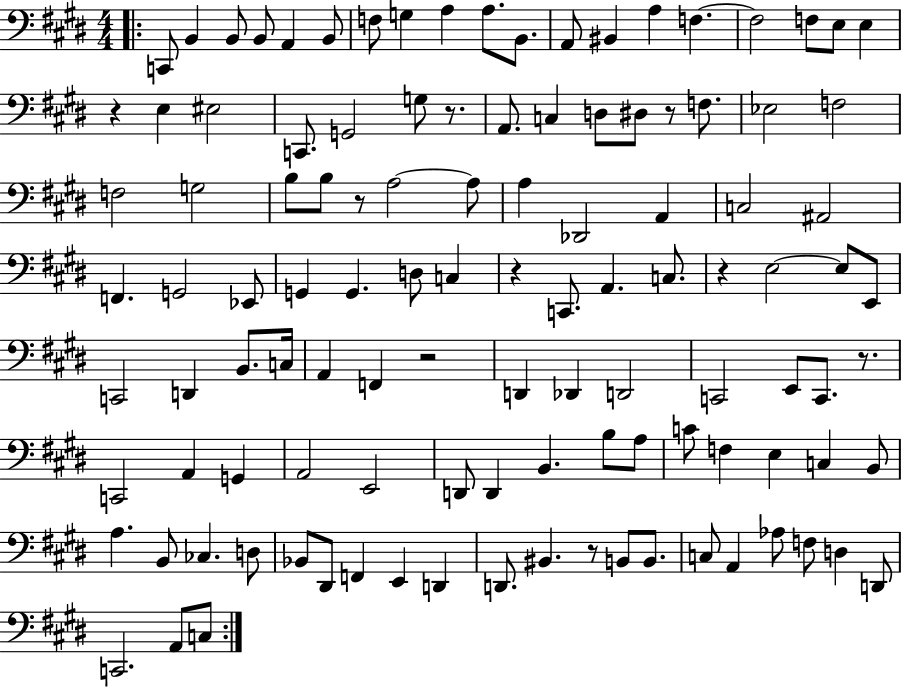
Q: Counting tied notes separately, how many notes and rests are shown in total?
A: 113